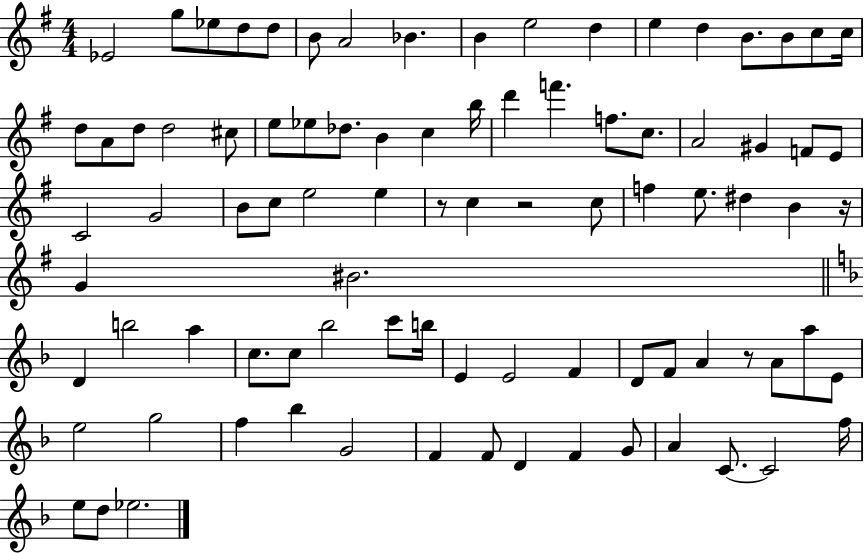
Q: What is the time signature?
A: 4/4